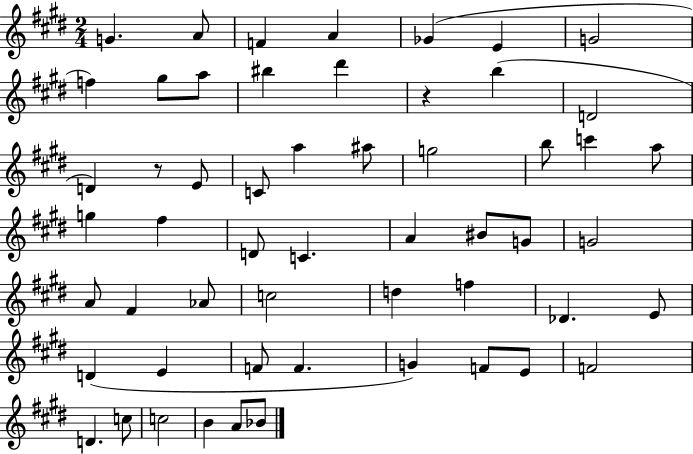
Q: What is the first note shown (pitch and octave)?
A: G4